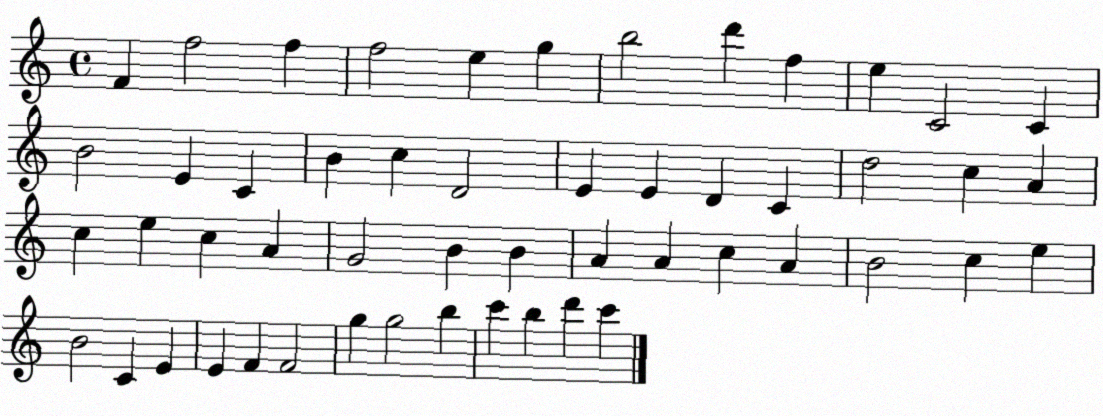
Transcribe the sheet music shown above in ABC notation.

X:1
T:
M:C
L:1/8
K:C
F2 f4 f2 | f4 e2 g2 | b4 d'2 f2 | e2 C4 C2 |
B4 E2 C2 | B2 c2 D4 | E2 E2 D2 C2 | d4 c2 A2 |
c2 e2 c2 A2 | G4 B2 B2 | A2 A2 c2 A2 | B4 c2 e2 |
B4 C2 E2 | E2 F2 F4 | g2 g4 b2 | c'2 b2 d'2 c'2 |]